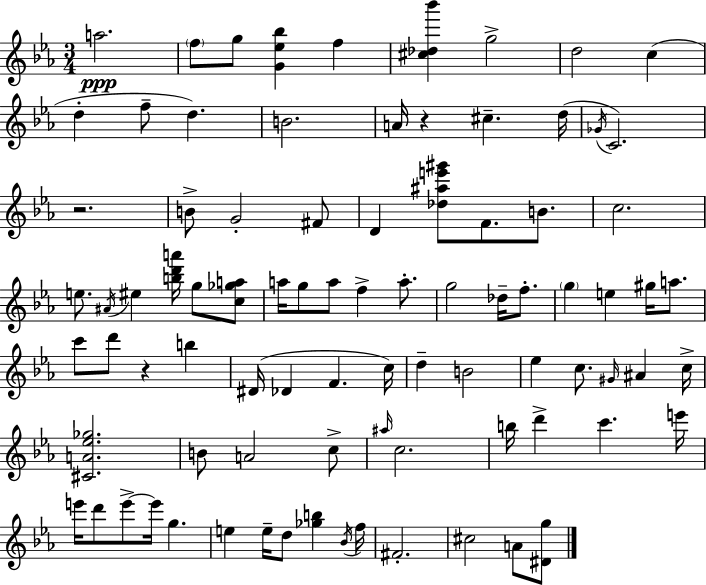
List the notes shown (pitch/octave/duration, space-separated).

A5/h. F5/e G5/e [G4,Eb5,Bb5]/q F5/q [C#5,Db5,Bb6]/q G5/h D5/h C5/q D5/q F5/e D5/q. B4/h. A4/s R/q C#5/q. D5/s {Gb4/s} C4/h. R/h. B4/e G4/h F#4/e D4/q [Db5,A#5,E6,G#6]/e F4/e. B4/e. C5/h. E5/e. {A#4/s} E#5/q [B5,D6,A6]/s G5/e [C5,Gb5,A5]/e A5/s G5/e A5/e F5/q A5/e. G5/h Db5/s F5/e. G5/q E5/q G#5/s A5/e. C6/e D6/e R/q B5/q D#4/s Db4/q F4/q. C5/s D5/q B4/h Eb5/q C5/e. {G#4/s} A#4/q C5/s [C#4,A4,Eb5,Gb5]/h. B4/e A4/h C5/e {A#5/s} C5/h. B5/s D6/q C6/q. E6/s E6/s D6/e E6/e E6/s G5/q. E5/q E5/s D5/e [Gb5,B5]/q {Bb4/s} F5/s F#4/h. C#5/h A4/e [D#4,G5]/e